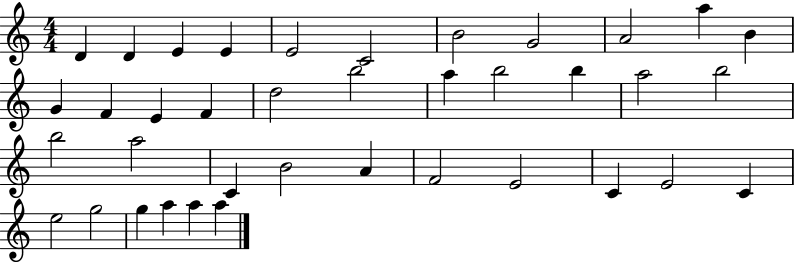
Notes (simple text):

D4/q D4/q E4/q E4/q E4/h C4/h B4/h G4/h A4/h A5/q B4/q G4/q F4/q E4/q F4/q D5/h B5/h A5/q B5/h B5/q A5/h B5/h B5/h A5/h C4/q B4/h A4/q F4/h E4/h C4/q E4/h C4/q E5/h G5/h G5/q A5/q A5/q A5/q